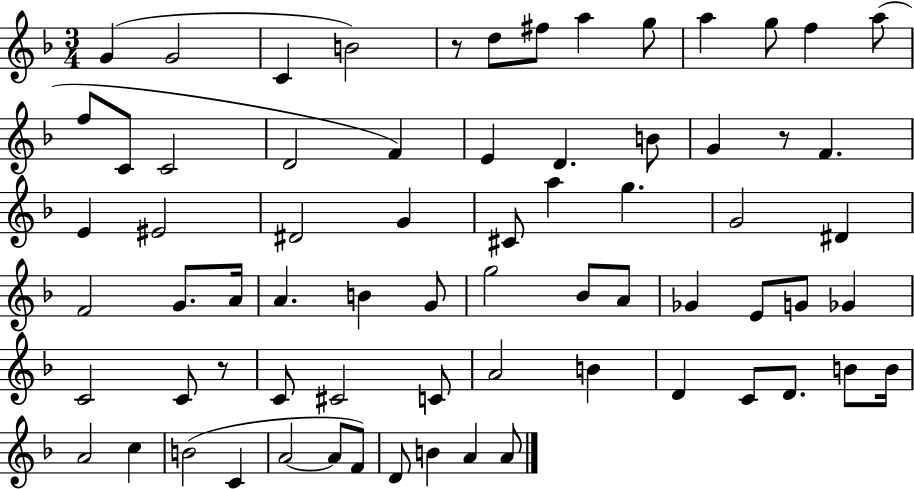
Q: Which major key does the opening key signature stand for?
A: F major